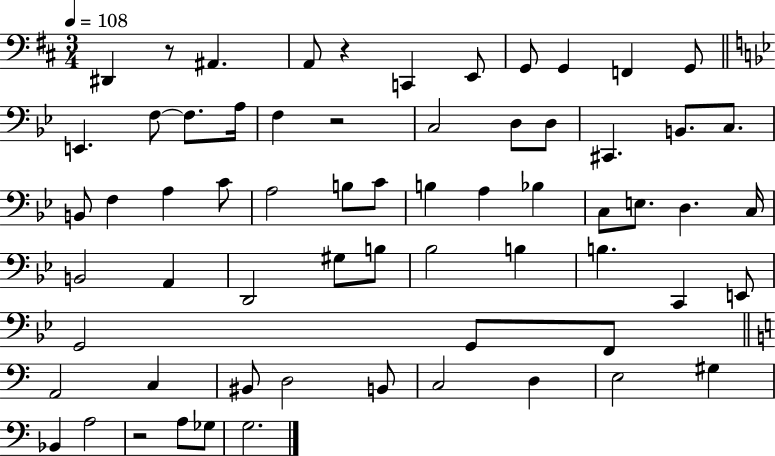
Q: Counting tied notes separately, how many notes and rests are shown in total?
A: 65